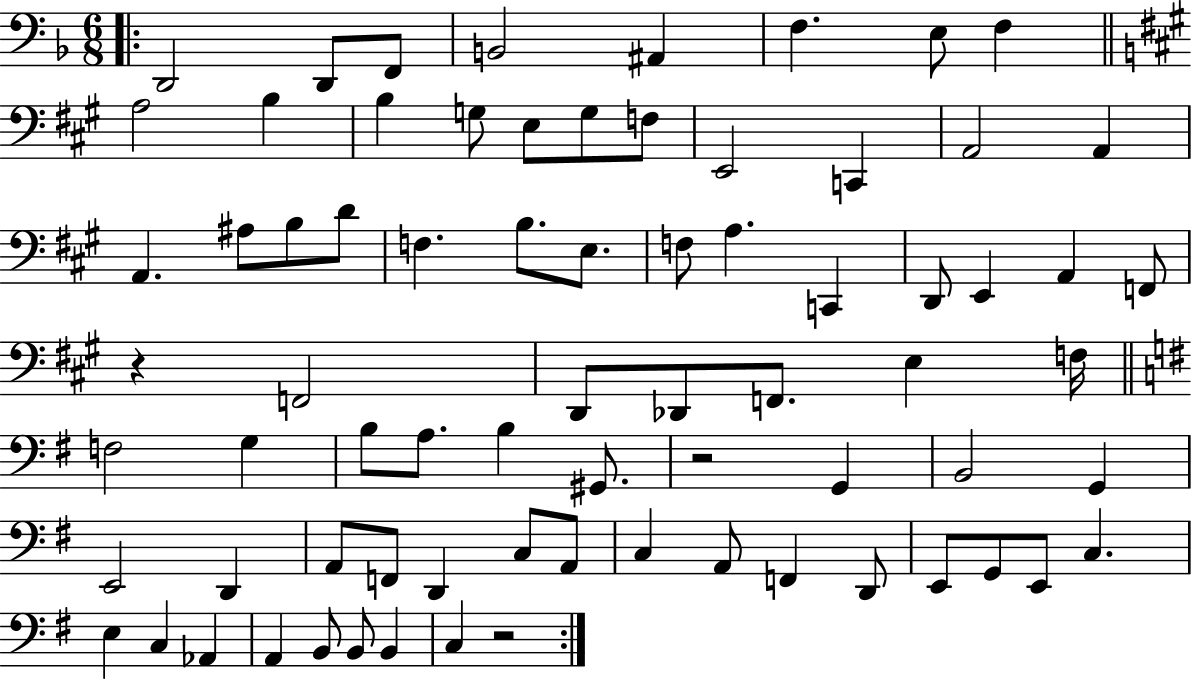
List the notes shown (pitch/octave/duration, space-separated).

D2/h D2/e F2/e B2/h A#2/q F3/q. E3/e F3/q A3/h B3/q B3/q G3/e E3/e G3/e F3/e E2/h C2/q A2/h A2/q A2/q. A#3/e B3/e D4/e F3/q. B3/e. E3/e. F3/e A3/q. C2/q D2/e E2/q A2/q F2/e R/q F2/h D2/e Db2/e F2/e. E3/q F3/s F3/h G3/q B3/e A3/e. B3/q G#2/e. R/h G2/q B2/h G2/q E2/h D2/q A2/e F2/e D2/q C3/e A2/e C3/q A2/e F2/q D2/e E2/e G2/e E2/e C3/q. E3/q C3/q Ab2/q A2/q B2/e B2/e B2/q C3/q R/h